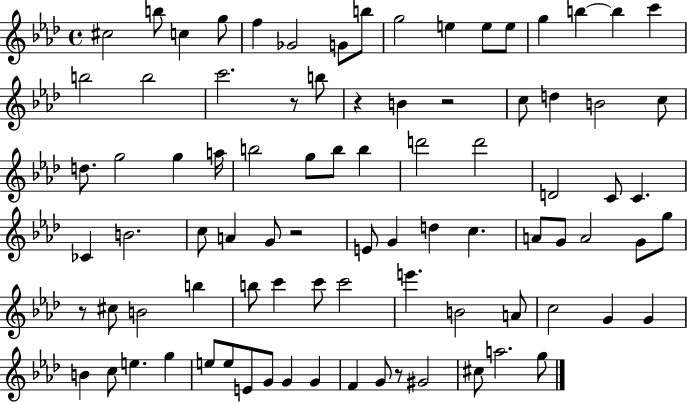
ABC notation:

X:1
T:
M:C
L:1/8
K:Ab
^c4 =b =c2 g | f2 _G4 =G =b | g4 =e2 =e =e | g2 =b2- =b2 c'2 |
=b4 =b4 | c'6 z =b | z2 =B2 z4 | c =d2 =B4 c |
=d3/2 g4 g2 =a/2 | =b4 g =b =b2 | =d'4 =d'4 | =D4 C C3 |
_C2 =B6 | c =A2 G z4 | =E G2 =d2 c3 | =A G =A4 G g |
z ^c =B4 =b2 | =b c'2 c' c'4 | =e'3 =B4 =A | c4 G2 G2 |
=B2 c =e3 g2 | =e =e =E G G2 G2 | F2 G z ^G4 | ^c =a6 g |]